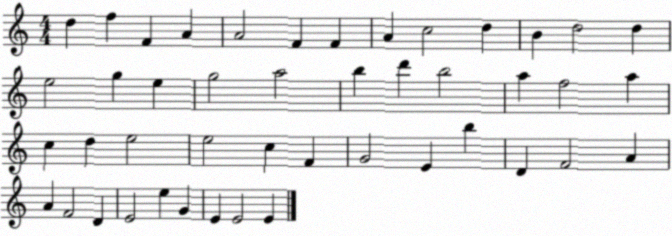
X:1
T:
M:4/4
L:1/8
K:C
d2 f2 F2 A2 | A4 F2 F2 | A2 c4 d2 | B2 d4 d2 |
e4 g2 e2 | g4 a4 | b2 d'2 b4 | a2 f4 a2 |
c2 d2 e4 | e4 c2 F2 | G4 E2 b2 | D2 F4 A2 |
A2 F4 D2 | E4 e2 G2 | E2 E4 E2 |]